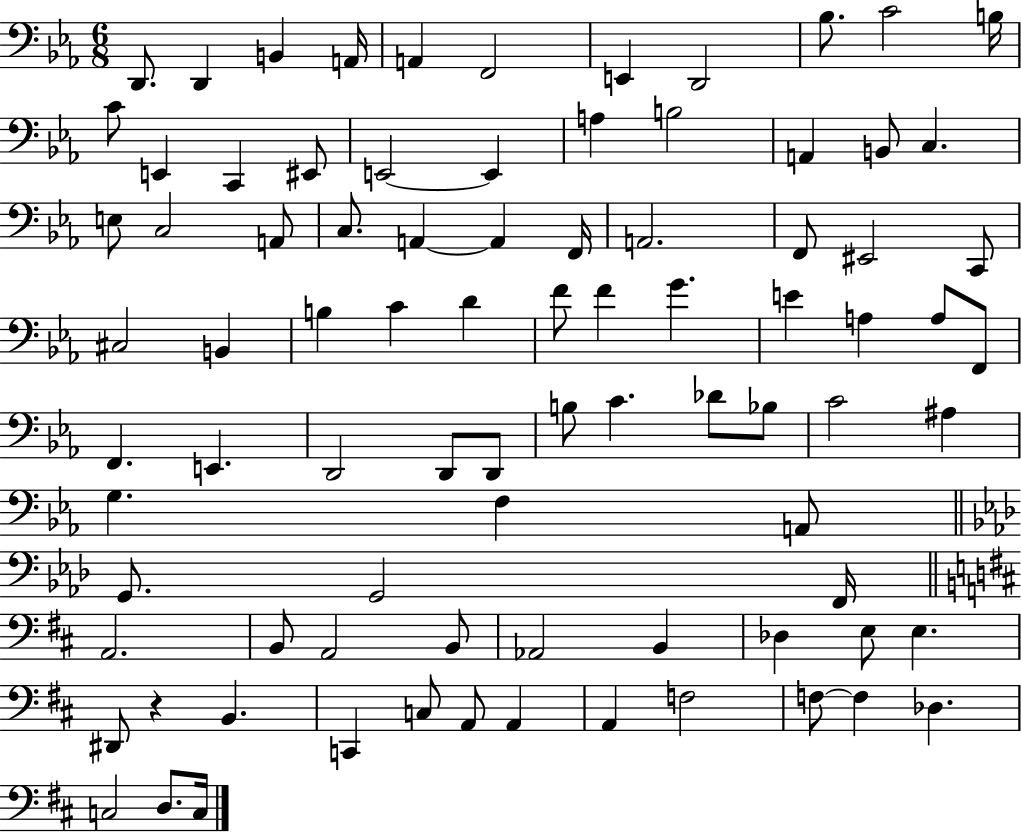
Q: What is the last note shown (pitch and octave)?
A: C3